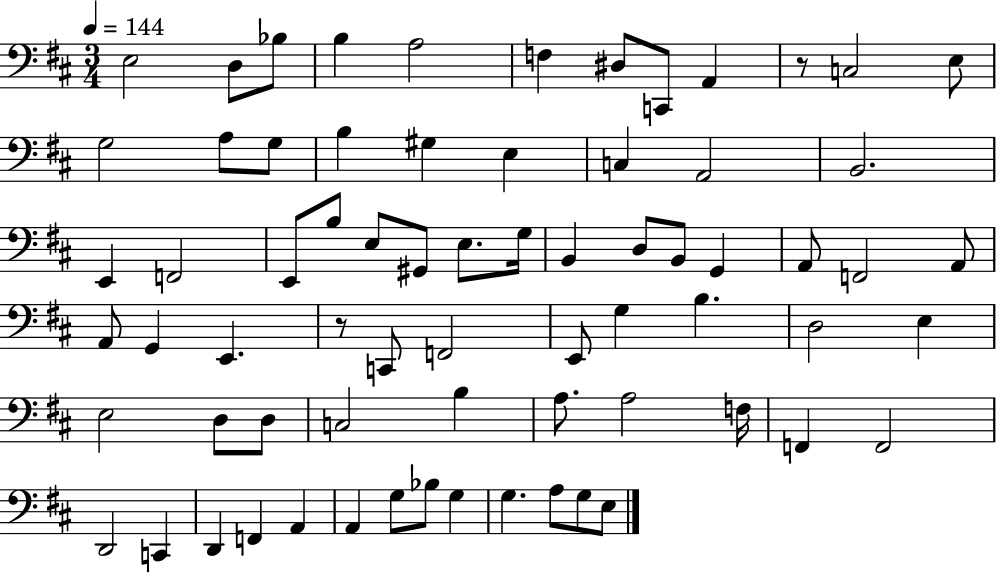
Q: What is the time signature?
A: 3/4